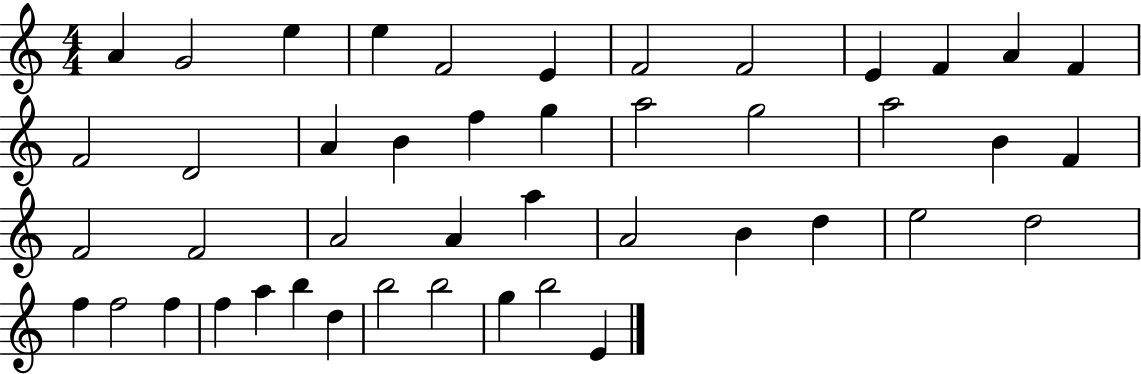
X:1
T:
M:4/4
L:1/8
K:C
A2 G4 e2 | e2 F4 E2 | F4 F4 | E2 F2 A2 F2 |
F4 D4 | A2 B2 f2 g2 | a4 g4 | a4 B2 F2 |
F4 F4 | A4 A2 a2 | A4 B2 d2 | e4 d4 |
f2 f4 f2 | f2 a2 b2 d2 | b4 b4 | g2 b4 E2 |]